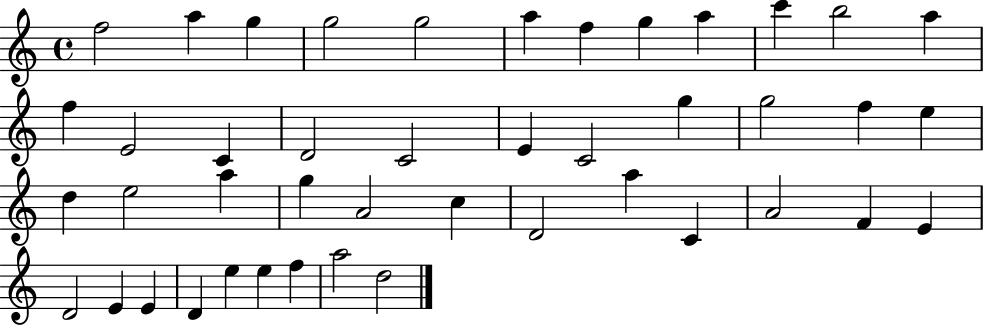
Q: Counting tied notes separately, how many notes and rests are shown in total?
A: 44